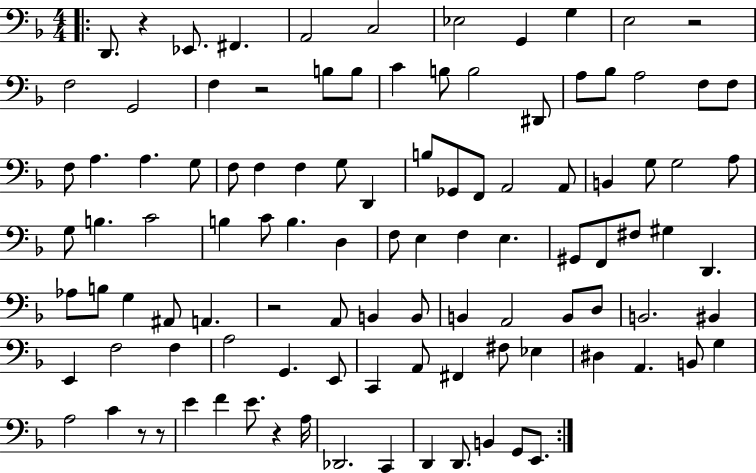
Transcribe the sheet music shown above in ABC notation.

X:1
T:
M:4/4
L:1/8
K:F clef=bass
|: D,,3/2 z2 _E,,3/2 ^F,,3 | A,,4 C,4 | _E,4 G,,2 G,2 | E,4 z4 |
F,4 G,,4 | F,2 z4 =B, =B, | C2 =B, =B,4 ^D,, | A, B, A,4 F, F, |
F, A,3 A,3 G, | F, F,2 F,2 G, D,,2 | =B, _G,, F,, A,,4 A,, | =B,,2 G, G,4 A, |
G, =B,3 C4 | =B,2 C =B,3 D,2 | F, E,2 F,2 E,3 | ^G,, F,, ^F, ^G,2 D,,3 |
_A, =B, G,2 ^A,, =A,,3 | z4 A,, =B,,2 =B,, | =B,,2 A,,4 =B,, D, | =B,,6 ^B,,2 |
E,,2 F,4 F,2 | A,4 G,,3 E,, | C,,2 A,, ^F,,2 ^F, _E,2 | ^D,2 A,,3 =B,, G,2 |
A,4 C2 z z | E2 F2 E3/2 z2 A,/2 | _D,,6 C,,2 | D,,2 D,,3/2 =B,,2 G,, E,,3/2 :|